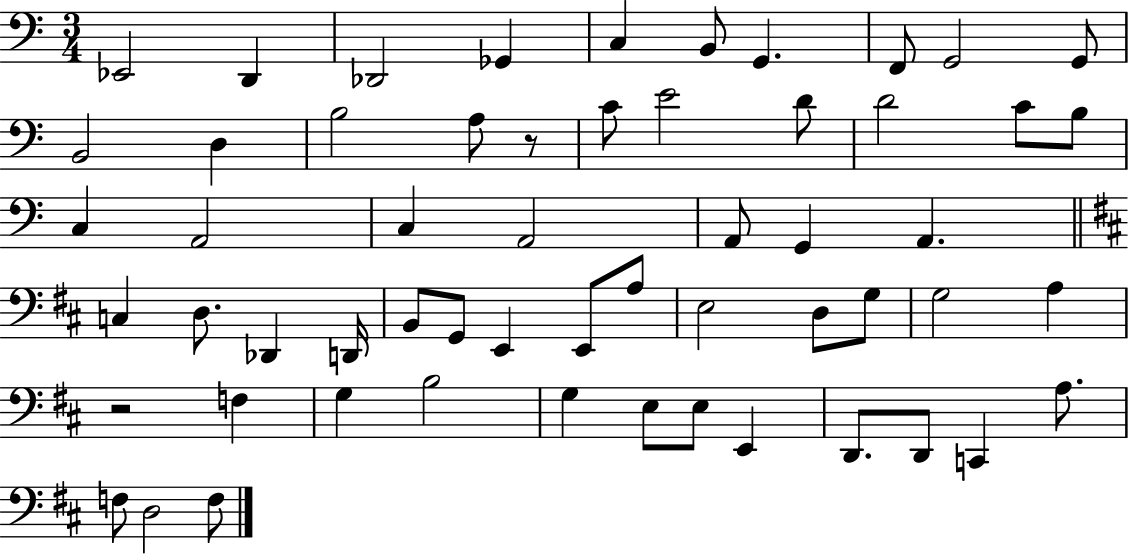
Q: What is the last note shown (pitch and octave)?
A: F3